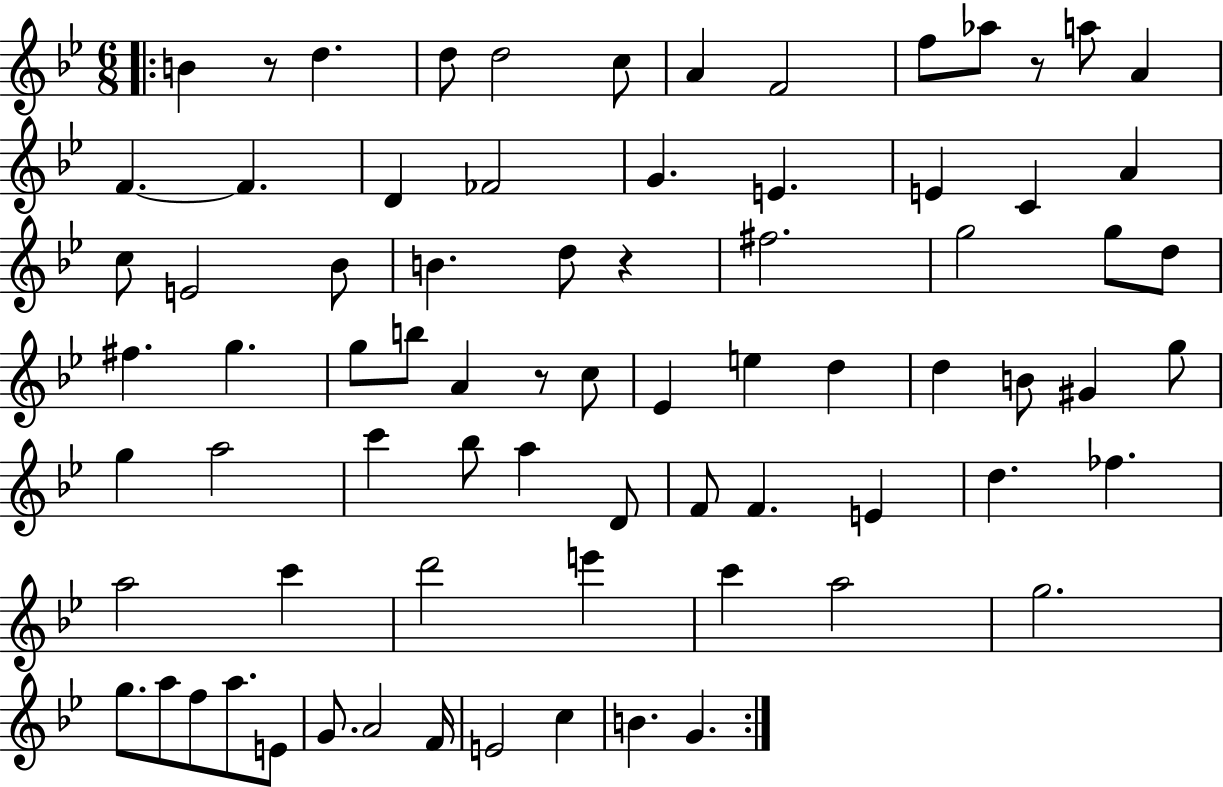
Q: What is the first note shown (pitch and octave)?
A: B4